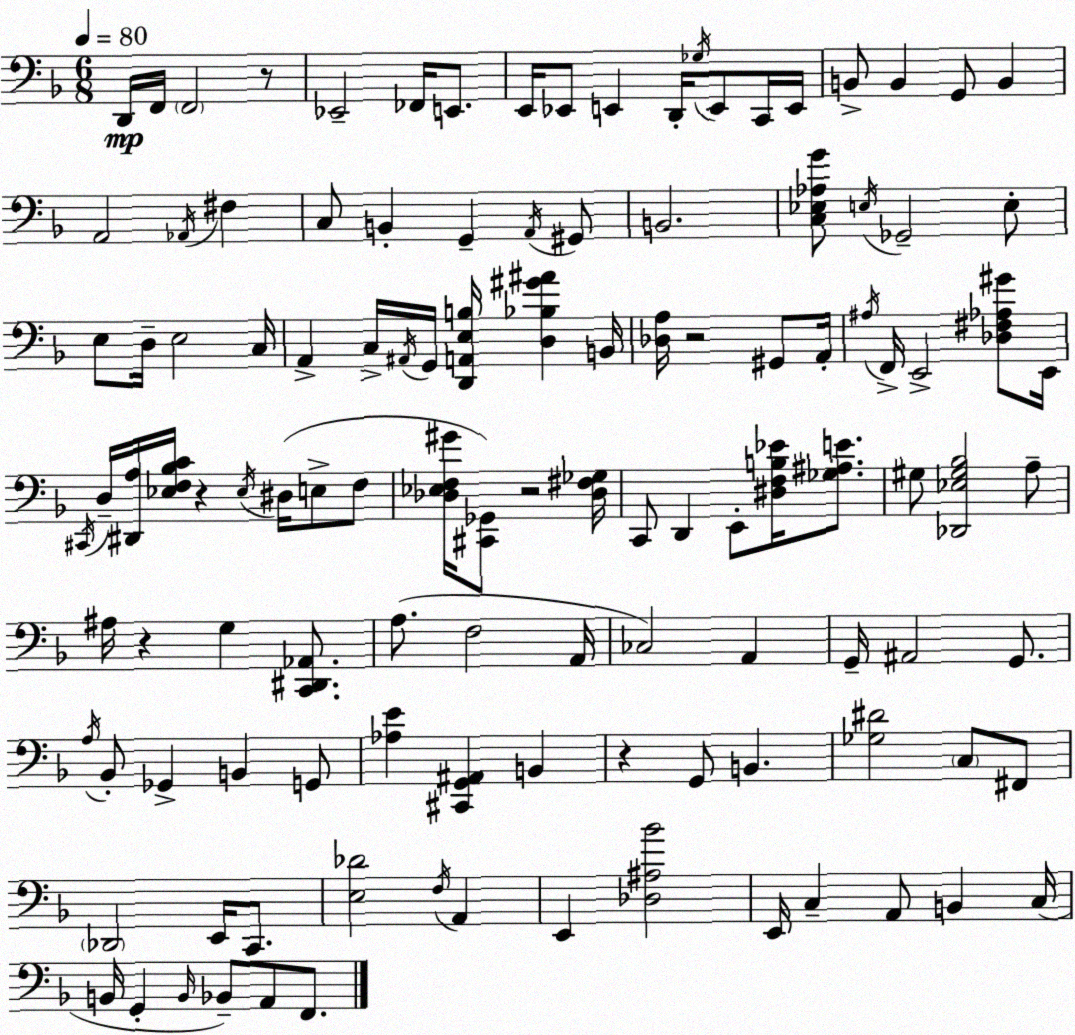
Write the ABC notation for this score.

X:1
T:
M:6/8
L:1/8
Q:1/4=80
K:F clef=bass
!mp!D,,/2 F,,/2 F,,4 z | !tenuto!_E,,4 _F,,/2 =E,,3/2 | E,,/2 _E,, =E,,2 .D,,/2 {/_G,/2} =E,, C,,/2 =E,,/2 | !accent!=B,, =B,,2 G,, =B,,2 |
A,,4 {/_A,,/2} ^F,2 | C, .=B,,2 !tenuto!G,,2 {/A,,/2} ^G,, | =B,,6 | [C,_E,_A,G] {/=E,/2} !tenuto!_G,,4 .=E, |
E, !tenuto!D,/2 E,4 C,/2 | !accent!A,,2 !accent!C,/2 {/^A,,/2} G,,/2 [D,,=A,,E,=B,]/2 [D,_B,^G^A]2 =B,,/2 | [_D,A,]/2 z4 ^G,, .A,,/2 | {/^A,/2} !accent!F,,/2 !accent!E,,4 [_D,^F,_A,^G] E,,/2 |
{/^C,,/2} !tenuto!D,/2 [^D,,A,]/2 [_E,F,B,=C]/2 z2 {/_E,/2} (^D,/2 !accent!=E, F, | [_D,_E,F,^G]/2 [^C,,_G,,]) z4 [_D,^F,_G,]/2 | C,, D,,2 .E,, [^D,F,=B,_E]/2 [_G,^A,=E]3/2 | ^G, [_D,,_E,^G,B,]4 !tenuto!A, |
^A,/2 z2 G,2 [C,,^D,,_A,,]3/2 | (A,3/2 F,4 A,,/2 | _C,4) A,,2 | !tenuto!G,,/2 ^A,,4 G,,3/2 |
{/A,/2} .B,, !accent!_G,,2 =B,,2 =G,, | [_A,E]2 [^C,,G,,^A,,]2 =B,,2 | z2 G,, =B,,3 | [_G,^D]4 C, ^F,, |
_D,,4 E,,/2 C,,3/2 | [E,_D]4 {/F,/2} A,,2 | E,,2 [_D,^A,B]4 | E,,/2 !tenuto!C,2 A,, =B,,2 (C,/2 |
=B,,/2 .G,,2 {=B,,/2} !tenuto!_B,,) A,, F,,3/2 |]